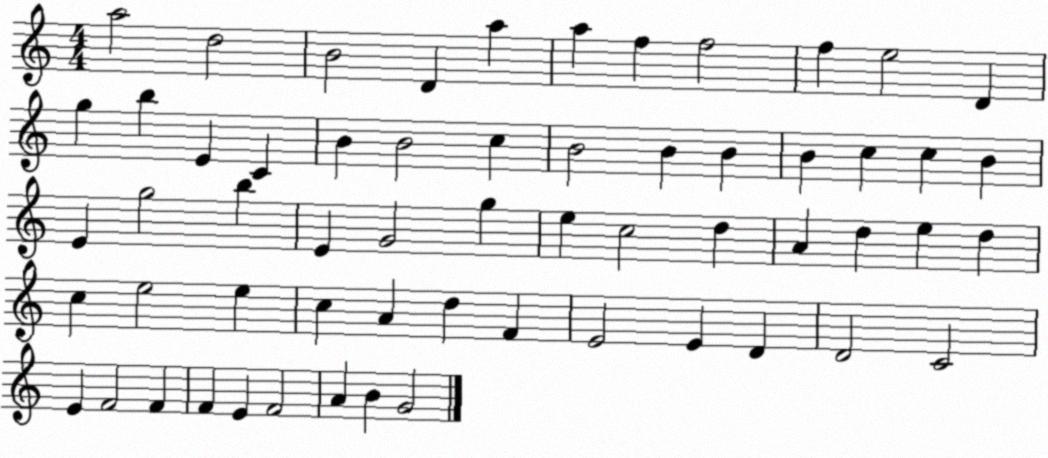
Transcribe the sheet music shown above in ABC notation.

X:1
T:
M:4/4
L:1/8
K:C
a4 d4 | B4 D2 a2 | a2 f2 f4 | f2 e4 D2 |
g2 b2 E2 C2 | B2 B4 c2 | B4 B2 B2 | B2 c2 c2 B2 |
E2 g4 b2 | E2 G4 g2 | e2 c4 d2 | A2 d2 e2 d2 |
c2 e4 e2 | c2 A2 d2 F2 | E4 E2 D2 | D4 C4 |
E2 F4 F2 | F2 E2 F4 | A2 B2 G4 |]